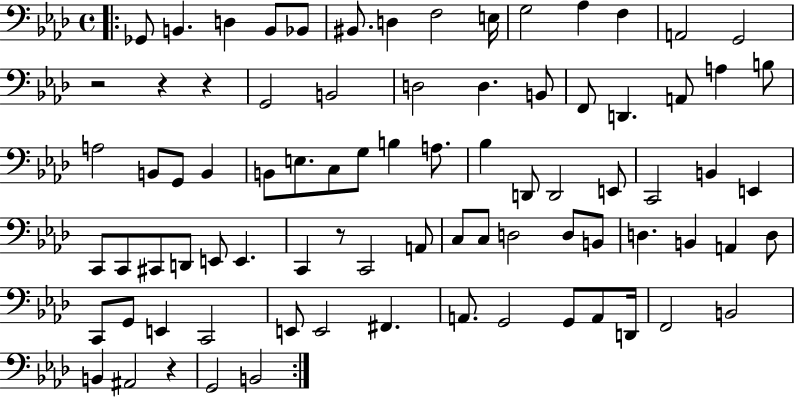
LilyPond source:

{
  \clef bass
  \time 4/4
  \defaultTimeSignature
  \key aes \major
  \repeat volta 2 { \bar ".|:" ges,8 b,4. d4 b,8 bes,8 | bis,8. d4 f2 e16 | g2 aes4 f4 | a,2 g,2 | \break r2 r4 r4 | g,2 b,2 | d2 d4. b,8 | f,8 d,4. a,8 a4 b8 | \break a2 b,8 g,8 b,4 | b,8 e8. c8 g8 b4 a8. | bes4 d,8 d,2 e,8 | c,2 b,4 e,4 | \break c,8 c,8 cis,8 d,8 e,8 e,4. | c,4 r8 c,2 a,8 | c8 c8 d2 d8 b,8 | d4. b,4 a,4 d8 | \break c,8 g,8 e,4 c,2 | e,8 e,2 fis,4. | a,8. g,2 g,8 a,8 d,16 | f,2 b,2 | \break b,4 ais,2 r4 | g,2 b,2 | }
}